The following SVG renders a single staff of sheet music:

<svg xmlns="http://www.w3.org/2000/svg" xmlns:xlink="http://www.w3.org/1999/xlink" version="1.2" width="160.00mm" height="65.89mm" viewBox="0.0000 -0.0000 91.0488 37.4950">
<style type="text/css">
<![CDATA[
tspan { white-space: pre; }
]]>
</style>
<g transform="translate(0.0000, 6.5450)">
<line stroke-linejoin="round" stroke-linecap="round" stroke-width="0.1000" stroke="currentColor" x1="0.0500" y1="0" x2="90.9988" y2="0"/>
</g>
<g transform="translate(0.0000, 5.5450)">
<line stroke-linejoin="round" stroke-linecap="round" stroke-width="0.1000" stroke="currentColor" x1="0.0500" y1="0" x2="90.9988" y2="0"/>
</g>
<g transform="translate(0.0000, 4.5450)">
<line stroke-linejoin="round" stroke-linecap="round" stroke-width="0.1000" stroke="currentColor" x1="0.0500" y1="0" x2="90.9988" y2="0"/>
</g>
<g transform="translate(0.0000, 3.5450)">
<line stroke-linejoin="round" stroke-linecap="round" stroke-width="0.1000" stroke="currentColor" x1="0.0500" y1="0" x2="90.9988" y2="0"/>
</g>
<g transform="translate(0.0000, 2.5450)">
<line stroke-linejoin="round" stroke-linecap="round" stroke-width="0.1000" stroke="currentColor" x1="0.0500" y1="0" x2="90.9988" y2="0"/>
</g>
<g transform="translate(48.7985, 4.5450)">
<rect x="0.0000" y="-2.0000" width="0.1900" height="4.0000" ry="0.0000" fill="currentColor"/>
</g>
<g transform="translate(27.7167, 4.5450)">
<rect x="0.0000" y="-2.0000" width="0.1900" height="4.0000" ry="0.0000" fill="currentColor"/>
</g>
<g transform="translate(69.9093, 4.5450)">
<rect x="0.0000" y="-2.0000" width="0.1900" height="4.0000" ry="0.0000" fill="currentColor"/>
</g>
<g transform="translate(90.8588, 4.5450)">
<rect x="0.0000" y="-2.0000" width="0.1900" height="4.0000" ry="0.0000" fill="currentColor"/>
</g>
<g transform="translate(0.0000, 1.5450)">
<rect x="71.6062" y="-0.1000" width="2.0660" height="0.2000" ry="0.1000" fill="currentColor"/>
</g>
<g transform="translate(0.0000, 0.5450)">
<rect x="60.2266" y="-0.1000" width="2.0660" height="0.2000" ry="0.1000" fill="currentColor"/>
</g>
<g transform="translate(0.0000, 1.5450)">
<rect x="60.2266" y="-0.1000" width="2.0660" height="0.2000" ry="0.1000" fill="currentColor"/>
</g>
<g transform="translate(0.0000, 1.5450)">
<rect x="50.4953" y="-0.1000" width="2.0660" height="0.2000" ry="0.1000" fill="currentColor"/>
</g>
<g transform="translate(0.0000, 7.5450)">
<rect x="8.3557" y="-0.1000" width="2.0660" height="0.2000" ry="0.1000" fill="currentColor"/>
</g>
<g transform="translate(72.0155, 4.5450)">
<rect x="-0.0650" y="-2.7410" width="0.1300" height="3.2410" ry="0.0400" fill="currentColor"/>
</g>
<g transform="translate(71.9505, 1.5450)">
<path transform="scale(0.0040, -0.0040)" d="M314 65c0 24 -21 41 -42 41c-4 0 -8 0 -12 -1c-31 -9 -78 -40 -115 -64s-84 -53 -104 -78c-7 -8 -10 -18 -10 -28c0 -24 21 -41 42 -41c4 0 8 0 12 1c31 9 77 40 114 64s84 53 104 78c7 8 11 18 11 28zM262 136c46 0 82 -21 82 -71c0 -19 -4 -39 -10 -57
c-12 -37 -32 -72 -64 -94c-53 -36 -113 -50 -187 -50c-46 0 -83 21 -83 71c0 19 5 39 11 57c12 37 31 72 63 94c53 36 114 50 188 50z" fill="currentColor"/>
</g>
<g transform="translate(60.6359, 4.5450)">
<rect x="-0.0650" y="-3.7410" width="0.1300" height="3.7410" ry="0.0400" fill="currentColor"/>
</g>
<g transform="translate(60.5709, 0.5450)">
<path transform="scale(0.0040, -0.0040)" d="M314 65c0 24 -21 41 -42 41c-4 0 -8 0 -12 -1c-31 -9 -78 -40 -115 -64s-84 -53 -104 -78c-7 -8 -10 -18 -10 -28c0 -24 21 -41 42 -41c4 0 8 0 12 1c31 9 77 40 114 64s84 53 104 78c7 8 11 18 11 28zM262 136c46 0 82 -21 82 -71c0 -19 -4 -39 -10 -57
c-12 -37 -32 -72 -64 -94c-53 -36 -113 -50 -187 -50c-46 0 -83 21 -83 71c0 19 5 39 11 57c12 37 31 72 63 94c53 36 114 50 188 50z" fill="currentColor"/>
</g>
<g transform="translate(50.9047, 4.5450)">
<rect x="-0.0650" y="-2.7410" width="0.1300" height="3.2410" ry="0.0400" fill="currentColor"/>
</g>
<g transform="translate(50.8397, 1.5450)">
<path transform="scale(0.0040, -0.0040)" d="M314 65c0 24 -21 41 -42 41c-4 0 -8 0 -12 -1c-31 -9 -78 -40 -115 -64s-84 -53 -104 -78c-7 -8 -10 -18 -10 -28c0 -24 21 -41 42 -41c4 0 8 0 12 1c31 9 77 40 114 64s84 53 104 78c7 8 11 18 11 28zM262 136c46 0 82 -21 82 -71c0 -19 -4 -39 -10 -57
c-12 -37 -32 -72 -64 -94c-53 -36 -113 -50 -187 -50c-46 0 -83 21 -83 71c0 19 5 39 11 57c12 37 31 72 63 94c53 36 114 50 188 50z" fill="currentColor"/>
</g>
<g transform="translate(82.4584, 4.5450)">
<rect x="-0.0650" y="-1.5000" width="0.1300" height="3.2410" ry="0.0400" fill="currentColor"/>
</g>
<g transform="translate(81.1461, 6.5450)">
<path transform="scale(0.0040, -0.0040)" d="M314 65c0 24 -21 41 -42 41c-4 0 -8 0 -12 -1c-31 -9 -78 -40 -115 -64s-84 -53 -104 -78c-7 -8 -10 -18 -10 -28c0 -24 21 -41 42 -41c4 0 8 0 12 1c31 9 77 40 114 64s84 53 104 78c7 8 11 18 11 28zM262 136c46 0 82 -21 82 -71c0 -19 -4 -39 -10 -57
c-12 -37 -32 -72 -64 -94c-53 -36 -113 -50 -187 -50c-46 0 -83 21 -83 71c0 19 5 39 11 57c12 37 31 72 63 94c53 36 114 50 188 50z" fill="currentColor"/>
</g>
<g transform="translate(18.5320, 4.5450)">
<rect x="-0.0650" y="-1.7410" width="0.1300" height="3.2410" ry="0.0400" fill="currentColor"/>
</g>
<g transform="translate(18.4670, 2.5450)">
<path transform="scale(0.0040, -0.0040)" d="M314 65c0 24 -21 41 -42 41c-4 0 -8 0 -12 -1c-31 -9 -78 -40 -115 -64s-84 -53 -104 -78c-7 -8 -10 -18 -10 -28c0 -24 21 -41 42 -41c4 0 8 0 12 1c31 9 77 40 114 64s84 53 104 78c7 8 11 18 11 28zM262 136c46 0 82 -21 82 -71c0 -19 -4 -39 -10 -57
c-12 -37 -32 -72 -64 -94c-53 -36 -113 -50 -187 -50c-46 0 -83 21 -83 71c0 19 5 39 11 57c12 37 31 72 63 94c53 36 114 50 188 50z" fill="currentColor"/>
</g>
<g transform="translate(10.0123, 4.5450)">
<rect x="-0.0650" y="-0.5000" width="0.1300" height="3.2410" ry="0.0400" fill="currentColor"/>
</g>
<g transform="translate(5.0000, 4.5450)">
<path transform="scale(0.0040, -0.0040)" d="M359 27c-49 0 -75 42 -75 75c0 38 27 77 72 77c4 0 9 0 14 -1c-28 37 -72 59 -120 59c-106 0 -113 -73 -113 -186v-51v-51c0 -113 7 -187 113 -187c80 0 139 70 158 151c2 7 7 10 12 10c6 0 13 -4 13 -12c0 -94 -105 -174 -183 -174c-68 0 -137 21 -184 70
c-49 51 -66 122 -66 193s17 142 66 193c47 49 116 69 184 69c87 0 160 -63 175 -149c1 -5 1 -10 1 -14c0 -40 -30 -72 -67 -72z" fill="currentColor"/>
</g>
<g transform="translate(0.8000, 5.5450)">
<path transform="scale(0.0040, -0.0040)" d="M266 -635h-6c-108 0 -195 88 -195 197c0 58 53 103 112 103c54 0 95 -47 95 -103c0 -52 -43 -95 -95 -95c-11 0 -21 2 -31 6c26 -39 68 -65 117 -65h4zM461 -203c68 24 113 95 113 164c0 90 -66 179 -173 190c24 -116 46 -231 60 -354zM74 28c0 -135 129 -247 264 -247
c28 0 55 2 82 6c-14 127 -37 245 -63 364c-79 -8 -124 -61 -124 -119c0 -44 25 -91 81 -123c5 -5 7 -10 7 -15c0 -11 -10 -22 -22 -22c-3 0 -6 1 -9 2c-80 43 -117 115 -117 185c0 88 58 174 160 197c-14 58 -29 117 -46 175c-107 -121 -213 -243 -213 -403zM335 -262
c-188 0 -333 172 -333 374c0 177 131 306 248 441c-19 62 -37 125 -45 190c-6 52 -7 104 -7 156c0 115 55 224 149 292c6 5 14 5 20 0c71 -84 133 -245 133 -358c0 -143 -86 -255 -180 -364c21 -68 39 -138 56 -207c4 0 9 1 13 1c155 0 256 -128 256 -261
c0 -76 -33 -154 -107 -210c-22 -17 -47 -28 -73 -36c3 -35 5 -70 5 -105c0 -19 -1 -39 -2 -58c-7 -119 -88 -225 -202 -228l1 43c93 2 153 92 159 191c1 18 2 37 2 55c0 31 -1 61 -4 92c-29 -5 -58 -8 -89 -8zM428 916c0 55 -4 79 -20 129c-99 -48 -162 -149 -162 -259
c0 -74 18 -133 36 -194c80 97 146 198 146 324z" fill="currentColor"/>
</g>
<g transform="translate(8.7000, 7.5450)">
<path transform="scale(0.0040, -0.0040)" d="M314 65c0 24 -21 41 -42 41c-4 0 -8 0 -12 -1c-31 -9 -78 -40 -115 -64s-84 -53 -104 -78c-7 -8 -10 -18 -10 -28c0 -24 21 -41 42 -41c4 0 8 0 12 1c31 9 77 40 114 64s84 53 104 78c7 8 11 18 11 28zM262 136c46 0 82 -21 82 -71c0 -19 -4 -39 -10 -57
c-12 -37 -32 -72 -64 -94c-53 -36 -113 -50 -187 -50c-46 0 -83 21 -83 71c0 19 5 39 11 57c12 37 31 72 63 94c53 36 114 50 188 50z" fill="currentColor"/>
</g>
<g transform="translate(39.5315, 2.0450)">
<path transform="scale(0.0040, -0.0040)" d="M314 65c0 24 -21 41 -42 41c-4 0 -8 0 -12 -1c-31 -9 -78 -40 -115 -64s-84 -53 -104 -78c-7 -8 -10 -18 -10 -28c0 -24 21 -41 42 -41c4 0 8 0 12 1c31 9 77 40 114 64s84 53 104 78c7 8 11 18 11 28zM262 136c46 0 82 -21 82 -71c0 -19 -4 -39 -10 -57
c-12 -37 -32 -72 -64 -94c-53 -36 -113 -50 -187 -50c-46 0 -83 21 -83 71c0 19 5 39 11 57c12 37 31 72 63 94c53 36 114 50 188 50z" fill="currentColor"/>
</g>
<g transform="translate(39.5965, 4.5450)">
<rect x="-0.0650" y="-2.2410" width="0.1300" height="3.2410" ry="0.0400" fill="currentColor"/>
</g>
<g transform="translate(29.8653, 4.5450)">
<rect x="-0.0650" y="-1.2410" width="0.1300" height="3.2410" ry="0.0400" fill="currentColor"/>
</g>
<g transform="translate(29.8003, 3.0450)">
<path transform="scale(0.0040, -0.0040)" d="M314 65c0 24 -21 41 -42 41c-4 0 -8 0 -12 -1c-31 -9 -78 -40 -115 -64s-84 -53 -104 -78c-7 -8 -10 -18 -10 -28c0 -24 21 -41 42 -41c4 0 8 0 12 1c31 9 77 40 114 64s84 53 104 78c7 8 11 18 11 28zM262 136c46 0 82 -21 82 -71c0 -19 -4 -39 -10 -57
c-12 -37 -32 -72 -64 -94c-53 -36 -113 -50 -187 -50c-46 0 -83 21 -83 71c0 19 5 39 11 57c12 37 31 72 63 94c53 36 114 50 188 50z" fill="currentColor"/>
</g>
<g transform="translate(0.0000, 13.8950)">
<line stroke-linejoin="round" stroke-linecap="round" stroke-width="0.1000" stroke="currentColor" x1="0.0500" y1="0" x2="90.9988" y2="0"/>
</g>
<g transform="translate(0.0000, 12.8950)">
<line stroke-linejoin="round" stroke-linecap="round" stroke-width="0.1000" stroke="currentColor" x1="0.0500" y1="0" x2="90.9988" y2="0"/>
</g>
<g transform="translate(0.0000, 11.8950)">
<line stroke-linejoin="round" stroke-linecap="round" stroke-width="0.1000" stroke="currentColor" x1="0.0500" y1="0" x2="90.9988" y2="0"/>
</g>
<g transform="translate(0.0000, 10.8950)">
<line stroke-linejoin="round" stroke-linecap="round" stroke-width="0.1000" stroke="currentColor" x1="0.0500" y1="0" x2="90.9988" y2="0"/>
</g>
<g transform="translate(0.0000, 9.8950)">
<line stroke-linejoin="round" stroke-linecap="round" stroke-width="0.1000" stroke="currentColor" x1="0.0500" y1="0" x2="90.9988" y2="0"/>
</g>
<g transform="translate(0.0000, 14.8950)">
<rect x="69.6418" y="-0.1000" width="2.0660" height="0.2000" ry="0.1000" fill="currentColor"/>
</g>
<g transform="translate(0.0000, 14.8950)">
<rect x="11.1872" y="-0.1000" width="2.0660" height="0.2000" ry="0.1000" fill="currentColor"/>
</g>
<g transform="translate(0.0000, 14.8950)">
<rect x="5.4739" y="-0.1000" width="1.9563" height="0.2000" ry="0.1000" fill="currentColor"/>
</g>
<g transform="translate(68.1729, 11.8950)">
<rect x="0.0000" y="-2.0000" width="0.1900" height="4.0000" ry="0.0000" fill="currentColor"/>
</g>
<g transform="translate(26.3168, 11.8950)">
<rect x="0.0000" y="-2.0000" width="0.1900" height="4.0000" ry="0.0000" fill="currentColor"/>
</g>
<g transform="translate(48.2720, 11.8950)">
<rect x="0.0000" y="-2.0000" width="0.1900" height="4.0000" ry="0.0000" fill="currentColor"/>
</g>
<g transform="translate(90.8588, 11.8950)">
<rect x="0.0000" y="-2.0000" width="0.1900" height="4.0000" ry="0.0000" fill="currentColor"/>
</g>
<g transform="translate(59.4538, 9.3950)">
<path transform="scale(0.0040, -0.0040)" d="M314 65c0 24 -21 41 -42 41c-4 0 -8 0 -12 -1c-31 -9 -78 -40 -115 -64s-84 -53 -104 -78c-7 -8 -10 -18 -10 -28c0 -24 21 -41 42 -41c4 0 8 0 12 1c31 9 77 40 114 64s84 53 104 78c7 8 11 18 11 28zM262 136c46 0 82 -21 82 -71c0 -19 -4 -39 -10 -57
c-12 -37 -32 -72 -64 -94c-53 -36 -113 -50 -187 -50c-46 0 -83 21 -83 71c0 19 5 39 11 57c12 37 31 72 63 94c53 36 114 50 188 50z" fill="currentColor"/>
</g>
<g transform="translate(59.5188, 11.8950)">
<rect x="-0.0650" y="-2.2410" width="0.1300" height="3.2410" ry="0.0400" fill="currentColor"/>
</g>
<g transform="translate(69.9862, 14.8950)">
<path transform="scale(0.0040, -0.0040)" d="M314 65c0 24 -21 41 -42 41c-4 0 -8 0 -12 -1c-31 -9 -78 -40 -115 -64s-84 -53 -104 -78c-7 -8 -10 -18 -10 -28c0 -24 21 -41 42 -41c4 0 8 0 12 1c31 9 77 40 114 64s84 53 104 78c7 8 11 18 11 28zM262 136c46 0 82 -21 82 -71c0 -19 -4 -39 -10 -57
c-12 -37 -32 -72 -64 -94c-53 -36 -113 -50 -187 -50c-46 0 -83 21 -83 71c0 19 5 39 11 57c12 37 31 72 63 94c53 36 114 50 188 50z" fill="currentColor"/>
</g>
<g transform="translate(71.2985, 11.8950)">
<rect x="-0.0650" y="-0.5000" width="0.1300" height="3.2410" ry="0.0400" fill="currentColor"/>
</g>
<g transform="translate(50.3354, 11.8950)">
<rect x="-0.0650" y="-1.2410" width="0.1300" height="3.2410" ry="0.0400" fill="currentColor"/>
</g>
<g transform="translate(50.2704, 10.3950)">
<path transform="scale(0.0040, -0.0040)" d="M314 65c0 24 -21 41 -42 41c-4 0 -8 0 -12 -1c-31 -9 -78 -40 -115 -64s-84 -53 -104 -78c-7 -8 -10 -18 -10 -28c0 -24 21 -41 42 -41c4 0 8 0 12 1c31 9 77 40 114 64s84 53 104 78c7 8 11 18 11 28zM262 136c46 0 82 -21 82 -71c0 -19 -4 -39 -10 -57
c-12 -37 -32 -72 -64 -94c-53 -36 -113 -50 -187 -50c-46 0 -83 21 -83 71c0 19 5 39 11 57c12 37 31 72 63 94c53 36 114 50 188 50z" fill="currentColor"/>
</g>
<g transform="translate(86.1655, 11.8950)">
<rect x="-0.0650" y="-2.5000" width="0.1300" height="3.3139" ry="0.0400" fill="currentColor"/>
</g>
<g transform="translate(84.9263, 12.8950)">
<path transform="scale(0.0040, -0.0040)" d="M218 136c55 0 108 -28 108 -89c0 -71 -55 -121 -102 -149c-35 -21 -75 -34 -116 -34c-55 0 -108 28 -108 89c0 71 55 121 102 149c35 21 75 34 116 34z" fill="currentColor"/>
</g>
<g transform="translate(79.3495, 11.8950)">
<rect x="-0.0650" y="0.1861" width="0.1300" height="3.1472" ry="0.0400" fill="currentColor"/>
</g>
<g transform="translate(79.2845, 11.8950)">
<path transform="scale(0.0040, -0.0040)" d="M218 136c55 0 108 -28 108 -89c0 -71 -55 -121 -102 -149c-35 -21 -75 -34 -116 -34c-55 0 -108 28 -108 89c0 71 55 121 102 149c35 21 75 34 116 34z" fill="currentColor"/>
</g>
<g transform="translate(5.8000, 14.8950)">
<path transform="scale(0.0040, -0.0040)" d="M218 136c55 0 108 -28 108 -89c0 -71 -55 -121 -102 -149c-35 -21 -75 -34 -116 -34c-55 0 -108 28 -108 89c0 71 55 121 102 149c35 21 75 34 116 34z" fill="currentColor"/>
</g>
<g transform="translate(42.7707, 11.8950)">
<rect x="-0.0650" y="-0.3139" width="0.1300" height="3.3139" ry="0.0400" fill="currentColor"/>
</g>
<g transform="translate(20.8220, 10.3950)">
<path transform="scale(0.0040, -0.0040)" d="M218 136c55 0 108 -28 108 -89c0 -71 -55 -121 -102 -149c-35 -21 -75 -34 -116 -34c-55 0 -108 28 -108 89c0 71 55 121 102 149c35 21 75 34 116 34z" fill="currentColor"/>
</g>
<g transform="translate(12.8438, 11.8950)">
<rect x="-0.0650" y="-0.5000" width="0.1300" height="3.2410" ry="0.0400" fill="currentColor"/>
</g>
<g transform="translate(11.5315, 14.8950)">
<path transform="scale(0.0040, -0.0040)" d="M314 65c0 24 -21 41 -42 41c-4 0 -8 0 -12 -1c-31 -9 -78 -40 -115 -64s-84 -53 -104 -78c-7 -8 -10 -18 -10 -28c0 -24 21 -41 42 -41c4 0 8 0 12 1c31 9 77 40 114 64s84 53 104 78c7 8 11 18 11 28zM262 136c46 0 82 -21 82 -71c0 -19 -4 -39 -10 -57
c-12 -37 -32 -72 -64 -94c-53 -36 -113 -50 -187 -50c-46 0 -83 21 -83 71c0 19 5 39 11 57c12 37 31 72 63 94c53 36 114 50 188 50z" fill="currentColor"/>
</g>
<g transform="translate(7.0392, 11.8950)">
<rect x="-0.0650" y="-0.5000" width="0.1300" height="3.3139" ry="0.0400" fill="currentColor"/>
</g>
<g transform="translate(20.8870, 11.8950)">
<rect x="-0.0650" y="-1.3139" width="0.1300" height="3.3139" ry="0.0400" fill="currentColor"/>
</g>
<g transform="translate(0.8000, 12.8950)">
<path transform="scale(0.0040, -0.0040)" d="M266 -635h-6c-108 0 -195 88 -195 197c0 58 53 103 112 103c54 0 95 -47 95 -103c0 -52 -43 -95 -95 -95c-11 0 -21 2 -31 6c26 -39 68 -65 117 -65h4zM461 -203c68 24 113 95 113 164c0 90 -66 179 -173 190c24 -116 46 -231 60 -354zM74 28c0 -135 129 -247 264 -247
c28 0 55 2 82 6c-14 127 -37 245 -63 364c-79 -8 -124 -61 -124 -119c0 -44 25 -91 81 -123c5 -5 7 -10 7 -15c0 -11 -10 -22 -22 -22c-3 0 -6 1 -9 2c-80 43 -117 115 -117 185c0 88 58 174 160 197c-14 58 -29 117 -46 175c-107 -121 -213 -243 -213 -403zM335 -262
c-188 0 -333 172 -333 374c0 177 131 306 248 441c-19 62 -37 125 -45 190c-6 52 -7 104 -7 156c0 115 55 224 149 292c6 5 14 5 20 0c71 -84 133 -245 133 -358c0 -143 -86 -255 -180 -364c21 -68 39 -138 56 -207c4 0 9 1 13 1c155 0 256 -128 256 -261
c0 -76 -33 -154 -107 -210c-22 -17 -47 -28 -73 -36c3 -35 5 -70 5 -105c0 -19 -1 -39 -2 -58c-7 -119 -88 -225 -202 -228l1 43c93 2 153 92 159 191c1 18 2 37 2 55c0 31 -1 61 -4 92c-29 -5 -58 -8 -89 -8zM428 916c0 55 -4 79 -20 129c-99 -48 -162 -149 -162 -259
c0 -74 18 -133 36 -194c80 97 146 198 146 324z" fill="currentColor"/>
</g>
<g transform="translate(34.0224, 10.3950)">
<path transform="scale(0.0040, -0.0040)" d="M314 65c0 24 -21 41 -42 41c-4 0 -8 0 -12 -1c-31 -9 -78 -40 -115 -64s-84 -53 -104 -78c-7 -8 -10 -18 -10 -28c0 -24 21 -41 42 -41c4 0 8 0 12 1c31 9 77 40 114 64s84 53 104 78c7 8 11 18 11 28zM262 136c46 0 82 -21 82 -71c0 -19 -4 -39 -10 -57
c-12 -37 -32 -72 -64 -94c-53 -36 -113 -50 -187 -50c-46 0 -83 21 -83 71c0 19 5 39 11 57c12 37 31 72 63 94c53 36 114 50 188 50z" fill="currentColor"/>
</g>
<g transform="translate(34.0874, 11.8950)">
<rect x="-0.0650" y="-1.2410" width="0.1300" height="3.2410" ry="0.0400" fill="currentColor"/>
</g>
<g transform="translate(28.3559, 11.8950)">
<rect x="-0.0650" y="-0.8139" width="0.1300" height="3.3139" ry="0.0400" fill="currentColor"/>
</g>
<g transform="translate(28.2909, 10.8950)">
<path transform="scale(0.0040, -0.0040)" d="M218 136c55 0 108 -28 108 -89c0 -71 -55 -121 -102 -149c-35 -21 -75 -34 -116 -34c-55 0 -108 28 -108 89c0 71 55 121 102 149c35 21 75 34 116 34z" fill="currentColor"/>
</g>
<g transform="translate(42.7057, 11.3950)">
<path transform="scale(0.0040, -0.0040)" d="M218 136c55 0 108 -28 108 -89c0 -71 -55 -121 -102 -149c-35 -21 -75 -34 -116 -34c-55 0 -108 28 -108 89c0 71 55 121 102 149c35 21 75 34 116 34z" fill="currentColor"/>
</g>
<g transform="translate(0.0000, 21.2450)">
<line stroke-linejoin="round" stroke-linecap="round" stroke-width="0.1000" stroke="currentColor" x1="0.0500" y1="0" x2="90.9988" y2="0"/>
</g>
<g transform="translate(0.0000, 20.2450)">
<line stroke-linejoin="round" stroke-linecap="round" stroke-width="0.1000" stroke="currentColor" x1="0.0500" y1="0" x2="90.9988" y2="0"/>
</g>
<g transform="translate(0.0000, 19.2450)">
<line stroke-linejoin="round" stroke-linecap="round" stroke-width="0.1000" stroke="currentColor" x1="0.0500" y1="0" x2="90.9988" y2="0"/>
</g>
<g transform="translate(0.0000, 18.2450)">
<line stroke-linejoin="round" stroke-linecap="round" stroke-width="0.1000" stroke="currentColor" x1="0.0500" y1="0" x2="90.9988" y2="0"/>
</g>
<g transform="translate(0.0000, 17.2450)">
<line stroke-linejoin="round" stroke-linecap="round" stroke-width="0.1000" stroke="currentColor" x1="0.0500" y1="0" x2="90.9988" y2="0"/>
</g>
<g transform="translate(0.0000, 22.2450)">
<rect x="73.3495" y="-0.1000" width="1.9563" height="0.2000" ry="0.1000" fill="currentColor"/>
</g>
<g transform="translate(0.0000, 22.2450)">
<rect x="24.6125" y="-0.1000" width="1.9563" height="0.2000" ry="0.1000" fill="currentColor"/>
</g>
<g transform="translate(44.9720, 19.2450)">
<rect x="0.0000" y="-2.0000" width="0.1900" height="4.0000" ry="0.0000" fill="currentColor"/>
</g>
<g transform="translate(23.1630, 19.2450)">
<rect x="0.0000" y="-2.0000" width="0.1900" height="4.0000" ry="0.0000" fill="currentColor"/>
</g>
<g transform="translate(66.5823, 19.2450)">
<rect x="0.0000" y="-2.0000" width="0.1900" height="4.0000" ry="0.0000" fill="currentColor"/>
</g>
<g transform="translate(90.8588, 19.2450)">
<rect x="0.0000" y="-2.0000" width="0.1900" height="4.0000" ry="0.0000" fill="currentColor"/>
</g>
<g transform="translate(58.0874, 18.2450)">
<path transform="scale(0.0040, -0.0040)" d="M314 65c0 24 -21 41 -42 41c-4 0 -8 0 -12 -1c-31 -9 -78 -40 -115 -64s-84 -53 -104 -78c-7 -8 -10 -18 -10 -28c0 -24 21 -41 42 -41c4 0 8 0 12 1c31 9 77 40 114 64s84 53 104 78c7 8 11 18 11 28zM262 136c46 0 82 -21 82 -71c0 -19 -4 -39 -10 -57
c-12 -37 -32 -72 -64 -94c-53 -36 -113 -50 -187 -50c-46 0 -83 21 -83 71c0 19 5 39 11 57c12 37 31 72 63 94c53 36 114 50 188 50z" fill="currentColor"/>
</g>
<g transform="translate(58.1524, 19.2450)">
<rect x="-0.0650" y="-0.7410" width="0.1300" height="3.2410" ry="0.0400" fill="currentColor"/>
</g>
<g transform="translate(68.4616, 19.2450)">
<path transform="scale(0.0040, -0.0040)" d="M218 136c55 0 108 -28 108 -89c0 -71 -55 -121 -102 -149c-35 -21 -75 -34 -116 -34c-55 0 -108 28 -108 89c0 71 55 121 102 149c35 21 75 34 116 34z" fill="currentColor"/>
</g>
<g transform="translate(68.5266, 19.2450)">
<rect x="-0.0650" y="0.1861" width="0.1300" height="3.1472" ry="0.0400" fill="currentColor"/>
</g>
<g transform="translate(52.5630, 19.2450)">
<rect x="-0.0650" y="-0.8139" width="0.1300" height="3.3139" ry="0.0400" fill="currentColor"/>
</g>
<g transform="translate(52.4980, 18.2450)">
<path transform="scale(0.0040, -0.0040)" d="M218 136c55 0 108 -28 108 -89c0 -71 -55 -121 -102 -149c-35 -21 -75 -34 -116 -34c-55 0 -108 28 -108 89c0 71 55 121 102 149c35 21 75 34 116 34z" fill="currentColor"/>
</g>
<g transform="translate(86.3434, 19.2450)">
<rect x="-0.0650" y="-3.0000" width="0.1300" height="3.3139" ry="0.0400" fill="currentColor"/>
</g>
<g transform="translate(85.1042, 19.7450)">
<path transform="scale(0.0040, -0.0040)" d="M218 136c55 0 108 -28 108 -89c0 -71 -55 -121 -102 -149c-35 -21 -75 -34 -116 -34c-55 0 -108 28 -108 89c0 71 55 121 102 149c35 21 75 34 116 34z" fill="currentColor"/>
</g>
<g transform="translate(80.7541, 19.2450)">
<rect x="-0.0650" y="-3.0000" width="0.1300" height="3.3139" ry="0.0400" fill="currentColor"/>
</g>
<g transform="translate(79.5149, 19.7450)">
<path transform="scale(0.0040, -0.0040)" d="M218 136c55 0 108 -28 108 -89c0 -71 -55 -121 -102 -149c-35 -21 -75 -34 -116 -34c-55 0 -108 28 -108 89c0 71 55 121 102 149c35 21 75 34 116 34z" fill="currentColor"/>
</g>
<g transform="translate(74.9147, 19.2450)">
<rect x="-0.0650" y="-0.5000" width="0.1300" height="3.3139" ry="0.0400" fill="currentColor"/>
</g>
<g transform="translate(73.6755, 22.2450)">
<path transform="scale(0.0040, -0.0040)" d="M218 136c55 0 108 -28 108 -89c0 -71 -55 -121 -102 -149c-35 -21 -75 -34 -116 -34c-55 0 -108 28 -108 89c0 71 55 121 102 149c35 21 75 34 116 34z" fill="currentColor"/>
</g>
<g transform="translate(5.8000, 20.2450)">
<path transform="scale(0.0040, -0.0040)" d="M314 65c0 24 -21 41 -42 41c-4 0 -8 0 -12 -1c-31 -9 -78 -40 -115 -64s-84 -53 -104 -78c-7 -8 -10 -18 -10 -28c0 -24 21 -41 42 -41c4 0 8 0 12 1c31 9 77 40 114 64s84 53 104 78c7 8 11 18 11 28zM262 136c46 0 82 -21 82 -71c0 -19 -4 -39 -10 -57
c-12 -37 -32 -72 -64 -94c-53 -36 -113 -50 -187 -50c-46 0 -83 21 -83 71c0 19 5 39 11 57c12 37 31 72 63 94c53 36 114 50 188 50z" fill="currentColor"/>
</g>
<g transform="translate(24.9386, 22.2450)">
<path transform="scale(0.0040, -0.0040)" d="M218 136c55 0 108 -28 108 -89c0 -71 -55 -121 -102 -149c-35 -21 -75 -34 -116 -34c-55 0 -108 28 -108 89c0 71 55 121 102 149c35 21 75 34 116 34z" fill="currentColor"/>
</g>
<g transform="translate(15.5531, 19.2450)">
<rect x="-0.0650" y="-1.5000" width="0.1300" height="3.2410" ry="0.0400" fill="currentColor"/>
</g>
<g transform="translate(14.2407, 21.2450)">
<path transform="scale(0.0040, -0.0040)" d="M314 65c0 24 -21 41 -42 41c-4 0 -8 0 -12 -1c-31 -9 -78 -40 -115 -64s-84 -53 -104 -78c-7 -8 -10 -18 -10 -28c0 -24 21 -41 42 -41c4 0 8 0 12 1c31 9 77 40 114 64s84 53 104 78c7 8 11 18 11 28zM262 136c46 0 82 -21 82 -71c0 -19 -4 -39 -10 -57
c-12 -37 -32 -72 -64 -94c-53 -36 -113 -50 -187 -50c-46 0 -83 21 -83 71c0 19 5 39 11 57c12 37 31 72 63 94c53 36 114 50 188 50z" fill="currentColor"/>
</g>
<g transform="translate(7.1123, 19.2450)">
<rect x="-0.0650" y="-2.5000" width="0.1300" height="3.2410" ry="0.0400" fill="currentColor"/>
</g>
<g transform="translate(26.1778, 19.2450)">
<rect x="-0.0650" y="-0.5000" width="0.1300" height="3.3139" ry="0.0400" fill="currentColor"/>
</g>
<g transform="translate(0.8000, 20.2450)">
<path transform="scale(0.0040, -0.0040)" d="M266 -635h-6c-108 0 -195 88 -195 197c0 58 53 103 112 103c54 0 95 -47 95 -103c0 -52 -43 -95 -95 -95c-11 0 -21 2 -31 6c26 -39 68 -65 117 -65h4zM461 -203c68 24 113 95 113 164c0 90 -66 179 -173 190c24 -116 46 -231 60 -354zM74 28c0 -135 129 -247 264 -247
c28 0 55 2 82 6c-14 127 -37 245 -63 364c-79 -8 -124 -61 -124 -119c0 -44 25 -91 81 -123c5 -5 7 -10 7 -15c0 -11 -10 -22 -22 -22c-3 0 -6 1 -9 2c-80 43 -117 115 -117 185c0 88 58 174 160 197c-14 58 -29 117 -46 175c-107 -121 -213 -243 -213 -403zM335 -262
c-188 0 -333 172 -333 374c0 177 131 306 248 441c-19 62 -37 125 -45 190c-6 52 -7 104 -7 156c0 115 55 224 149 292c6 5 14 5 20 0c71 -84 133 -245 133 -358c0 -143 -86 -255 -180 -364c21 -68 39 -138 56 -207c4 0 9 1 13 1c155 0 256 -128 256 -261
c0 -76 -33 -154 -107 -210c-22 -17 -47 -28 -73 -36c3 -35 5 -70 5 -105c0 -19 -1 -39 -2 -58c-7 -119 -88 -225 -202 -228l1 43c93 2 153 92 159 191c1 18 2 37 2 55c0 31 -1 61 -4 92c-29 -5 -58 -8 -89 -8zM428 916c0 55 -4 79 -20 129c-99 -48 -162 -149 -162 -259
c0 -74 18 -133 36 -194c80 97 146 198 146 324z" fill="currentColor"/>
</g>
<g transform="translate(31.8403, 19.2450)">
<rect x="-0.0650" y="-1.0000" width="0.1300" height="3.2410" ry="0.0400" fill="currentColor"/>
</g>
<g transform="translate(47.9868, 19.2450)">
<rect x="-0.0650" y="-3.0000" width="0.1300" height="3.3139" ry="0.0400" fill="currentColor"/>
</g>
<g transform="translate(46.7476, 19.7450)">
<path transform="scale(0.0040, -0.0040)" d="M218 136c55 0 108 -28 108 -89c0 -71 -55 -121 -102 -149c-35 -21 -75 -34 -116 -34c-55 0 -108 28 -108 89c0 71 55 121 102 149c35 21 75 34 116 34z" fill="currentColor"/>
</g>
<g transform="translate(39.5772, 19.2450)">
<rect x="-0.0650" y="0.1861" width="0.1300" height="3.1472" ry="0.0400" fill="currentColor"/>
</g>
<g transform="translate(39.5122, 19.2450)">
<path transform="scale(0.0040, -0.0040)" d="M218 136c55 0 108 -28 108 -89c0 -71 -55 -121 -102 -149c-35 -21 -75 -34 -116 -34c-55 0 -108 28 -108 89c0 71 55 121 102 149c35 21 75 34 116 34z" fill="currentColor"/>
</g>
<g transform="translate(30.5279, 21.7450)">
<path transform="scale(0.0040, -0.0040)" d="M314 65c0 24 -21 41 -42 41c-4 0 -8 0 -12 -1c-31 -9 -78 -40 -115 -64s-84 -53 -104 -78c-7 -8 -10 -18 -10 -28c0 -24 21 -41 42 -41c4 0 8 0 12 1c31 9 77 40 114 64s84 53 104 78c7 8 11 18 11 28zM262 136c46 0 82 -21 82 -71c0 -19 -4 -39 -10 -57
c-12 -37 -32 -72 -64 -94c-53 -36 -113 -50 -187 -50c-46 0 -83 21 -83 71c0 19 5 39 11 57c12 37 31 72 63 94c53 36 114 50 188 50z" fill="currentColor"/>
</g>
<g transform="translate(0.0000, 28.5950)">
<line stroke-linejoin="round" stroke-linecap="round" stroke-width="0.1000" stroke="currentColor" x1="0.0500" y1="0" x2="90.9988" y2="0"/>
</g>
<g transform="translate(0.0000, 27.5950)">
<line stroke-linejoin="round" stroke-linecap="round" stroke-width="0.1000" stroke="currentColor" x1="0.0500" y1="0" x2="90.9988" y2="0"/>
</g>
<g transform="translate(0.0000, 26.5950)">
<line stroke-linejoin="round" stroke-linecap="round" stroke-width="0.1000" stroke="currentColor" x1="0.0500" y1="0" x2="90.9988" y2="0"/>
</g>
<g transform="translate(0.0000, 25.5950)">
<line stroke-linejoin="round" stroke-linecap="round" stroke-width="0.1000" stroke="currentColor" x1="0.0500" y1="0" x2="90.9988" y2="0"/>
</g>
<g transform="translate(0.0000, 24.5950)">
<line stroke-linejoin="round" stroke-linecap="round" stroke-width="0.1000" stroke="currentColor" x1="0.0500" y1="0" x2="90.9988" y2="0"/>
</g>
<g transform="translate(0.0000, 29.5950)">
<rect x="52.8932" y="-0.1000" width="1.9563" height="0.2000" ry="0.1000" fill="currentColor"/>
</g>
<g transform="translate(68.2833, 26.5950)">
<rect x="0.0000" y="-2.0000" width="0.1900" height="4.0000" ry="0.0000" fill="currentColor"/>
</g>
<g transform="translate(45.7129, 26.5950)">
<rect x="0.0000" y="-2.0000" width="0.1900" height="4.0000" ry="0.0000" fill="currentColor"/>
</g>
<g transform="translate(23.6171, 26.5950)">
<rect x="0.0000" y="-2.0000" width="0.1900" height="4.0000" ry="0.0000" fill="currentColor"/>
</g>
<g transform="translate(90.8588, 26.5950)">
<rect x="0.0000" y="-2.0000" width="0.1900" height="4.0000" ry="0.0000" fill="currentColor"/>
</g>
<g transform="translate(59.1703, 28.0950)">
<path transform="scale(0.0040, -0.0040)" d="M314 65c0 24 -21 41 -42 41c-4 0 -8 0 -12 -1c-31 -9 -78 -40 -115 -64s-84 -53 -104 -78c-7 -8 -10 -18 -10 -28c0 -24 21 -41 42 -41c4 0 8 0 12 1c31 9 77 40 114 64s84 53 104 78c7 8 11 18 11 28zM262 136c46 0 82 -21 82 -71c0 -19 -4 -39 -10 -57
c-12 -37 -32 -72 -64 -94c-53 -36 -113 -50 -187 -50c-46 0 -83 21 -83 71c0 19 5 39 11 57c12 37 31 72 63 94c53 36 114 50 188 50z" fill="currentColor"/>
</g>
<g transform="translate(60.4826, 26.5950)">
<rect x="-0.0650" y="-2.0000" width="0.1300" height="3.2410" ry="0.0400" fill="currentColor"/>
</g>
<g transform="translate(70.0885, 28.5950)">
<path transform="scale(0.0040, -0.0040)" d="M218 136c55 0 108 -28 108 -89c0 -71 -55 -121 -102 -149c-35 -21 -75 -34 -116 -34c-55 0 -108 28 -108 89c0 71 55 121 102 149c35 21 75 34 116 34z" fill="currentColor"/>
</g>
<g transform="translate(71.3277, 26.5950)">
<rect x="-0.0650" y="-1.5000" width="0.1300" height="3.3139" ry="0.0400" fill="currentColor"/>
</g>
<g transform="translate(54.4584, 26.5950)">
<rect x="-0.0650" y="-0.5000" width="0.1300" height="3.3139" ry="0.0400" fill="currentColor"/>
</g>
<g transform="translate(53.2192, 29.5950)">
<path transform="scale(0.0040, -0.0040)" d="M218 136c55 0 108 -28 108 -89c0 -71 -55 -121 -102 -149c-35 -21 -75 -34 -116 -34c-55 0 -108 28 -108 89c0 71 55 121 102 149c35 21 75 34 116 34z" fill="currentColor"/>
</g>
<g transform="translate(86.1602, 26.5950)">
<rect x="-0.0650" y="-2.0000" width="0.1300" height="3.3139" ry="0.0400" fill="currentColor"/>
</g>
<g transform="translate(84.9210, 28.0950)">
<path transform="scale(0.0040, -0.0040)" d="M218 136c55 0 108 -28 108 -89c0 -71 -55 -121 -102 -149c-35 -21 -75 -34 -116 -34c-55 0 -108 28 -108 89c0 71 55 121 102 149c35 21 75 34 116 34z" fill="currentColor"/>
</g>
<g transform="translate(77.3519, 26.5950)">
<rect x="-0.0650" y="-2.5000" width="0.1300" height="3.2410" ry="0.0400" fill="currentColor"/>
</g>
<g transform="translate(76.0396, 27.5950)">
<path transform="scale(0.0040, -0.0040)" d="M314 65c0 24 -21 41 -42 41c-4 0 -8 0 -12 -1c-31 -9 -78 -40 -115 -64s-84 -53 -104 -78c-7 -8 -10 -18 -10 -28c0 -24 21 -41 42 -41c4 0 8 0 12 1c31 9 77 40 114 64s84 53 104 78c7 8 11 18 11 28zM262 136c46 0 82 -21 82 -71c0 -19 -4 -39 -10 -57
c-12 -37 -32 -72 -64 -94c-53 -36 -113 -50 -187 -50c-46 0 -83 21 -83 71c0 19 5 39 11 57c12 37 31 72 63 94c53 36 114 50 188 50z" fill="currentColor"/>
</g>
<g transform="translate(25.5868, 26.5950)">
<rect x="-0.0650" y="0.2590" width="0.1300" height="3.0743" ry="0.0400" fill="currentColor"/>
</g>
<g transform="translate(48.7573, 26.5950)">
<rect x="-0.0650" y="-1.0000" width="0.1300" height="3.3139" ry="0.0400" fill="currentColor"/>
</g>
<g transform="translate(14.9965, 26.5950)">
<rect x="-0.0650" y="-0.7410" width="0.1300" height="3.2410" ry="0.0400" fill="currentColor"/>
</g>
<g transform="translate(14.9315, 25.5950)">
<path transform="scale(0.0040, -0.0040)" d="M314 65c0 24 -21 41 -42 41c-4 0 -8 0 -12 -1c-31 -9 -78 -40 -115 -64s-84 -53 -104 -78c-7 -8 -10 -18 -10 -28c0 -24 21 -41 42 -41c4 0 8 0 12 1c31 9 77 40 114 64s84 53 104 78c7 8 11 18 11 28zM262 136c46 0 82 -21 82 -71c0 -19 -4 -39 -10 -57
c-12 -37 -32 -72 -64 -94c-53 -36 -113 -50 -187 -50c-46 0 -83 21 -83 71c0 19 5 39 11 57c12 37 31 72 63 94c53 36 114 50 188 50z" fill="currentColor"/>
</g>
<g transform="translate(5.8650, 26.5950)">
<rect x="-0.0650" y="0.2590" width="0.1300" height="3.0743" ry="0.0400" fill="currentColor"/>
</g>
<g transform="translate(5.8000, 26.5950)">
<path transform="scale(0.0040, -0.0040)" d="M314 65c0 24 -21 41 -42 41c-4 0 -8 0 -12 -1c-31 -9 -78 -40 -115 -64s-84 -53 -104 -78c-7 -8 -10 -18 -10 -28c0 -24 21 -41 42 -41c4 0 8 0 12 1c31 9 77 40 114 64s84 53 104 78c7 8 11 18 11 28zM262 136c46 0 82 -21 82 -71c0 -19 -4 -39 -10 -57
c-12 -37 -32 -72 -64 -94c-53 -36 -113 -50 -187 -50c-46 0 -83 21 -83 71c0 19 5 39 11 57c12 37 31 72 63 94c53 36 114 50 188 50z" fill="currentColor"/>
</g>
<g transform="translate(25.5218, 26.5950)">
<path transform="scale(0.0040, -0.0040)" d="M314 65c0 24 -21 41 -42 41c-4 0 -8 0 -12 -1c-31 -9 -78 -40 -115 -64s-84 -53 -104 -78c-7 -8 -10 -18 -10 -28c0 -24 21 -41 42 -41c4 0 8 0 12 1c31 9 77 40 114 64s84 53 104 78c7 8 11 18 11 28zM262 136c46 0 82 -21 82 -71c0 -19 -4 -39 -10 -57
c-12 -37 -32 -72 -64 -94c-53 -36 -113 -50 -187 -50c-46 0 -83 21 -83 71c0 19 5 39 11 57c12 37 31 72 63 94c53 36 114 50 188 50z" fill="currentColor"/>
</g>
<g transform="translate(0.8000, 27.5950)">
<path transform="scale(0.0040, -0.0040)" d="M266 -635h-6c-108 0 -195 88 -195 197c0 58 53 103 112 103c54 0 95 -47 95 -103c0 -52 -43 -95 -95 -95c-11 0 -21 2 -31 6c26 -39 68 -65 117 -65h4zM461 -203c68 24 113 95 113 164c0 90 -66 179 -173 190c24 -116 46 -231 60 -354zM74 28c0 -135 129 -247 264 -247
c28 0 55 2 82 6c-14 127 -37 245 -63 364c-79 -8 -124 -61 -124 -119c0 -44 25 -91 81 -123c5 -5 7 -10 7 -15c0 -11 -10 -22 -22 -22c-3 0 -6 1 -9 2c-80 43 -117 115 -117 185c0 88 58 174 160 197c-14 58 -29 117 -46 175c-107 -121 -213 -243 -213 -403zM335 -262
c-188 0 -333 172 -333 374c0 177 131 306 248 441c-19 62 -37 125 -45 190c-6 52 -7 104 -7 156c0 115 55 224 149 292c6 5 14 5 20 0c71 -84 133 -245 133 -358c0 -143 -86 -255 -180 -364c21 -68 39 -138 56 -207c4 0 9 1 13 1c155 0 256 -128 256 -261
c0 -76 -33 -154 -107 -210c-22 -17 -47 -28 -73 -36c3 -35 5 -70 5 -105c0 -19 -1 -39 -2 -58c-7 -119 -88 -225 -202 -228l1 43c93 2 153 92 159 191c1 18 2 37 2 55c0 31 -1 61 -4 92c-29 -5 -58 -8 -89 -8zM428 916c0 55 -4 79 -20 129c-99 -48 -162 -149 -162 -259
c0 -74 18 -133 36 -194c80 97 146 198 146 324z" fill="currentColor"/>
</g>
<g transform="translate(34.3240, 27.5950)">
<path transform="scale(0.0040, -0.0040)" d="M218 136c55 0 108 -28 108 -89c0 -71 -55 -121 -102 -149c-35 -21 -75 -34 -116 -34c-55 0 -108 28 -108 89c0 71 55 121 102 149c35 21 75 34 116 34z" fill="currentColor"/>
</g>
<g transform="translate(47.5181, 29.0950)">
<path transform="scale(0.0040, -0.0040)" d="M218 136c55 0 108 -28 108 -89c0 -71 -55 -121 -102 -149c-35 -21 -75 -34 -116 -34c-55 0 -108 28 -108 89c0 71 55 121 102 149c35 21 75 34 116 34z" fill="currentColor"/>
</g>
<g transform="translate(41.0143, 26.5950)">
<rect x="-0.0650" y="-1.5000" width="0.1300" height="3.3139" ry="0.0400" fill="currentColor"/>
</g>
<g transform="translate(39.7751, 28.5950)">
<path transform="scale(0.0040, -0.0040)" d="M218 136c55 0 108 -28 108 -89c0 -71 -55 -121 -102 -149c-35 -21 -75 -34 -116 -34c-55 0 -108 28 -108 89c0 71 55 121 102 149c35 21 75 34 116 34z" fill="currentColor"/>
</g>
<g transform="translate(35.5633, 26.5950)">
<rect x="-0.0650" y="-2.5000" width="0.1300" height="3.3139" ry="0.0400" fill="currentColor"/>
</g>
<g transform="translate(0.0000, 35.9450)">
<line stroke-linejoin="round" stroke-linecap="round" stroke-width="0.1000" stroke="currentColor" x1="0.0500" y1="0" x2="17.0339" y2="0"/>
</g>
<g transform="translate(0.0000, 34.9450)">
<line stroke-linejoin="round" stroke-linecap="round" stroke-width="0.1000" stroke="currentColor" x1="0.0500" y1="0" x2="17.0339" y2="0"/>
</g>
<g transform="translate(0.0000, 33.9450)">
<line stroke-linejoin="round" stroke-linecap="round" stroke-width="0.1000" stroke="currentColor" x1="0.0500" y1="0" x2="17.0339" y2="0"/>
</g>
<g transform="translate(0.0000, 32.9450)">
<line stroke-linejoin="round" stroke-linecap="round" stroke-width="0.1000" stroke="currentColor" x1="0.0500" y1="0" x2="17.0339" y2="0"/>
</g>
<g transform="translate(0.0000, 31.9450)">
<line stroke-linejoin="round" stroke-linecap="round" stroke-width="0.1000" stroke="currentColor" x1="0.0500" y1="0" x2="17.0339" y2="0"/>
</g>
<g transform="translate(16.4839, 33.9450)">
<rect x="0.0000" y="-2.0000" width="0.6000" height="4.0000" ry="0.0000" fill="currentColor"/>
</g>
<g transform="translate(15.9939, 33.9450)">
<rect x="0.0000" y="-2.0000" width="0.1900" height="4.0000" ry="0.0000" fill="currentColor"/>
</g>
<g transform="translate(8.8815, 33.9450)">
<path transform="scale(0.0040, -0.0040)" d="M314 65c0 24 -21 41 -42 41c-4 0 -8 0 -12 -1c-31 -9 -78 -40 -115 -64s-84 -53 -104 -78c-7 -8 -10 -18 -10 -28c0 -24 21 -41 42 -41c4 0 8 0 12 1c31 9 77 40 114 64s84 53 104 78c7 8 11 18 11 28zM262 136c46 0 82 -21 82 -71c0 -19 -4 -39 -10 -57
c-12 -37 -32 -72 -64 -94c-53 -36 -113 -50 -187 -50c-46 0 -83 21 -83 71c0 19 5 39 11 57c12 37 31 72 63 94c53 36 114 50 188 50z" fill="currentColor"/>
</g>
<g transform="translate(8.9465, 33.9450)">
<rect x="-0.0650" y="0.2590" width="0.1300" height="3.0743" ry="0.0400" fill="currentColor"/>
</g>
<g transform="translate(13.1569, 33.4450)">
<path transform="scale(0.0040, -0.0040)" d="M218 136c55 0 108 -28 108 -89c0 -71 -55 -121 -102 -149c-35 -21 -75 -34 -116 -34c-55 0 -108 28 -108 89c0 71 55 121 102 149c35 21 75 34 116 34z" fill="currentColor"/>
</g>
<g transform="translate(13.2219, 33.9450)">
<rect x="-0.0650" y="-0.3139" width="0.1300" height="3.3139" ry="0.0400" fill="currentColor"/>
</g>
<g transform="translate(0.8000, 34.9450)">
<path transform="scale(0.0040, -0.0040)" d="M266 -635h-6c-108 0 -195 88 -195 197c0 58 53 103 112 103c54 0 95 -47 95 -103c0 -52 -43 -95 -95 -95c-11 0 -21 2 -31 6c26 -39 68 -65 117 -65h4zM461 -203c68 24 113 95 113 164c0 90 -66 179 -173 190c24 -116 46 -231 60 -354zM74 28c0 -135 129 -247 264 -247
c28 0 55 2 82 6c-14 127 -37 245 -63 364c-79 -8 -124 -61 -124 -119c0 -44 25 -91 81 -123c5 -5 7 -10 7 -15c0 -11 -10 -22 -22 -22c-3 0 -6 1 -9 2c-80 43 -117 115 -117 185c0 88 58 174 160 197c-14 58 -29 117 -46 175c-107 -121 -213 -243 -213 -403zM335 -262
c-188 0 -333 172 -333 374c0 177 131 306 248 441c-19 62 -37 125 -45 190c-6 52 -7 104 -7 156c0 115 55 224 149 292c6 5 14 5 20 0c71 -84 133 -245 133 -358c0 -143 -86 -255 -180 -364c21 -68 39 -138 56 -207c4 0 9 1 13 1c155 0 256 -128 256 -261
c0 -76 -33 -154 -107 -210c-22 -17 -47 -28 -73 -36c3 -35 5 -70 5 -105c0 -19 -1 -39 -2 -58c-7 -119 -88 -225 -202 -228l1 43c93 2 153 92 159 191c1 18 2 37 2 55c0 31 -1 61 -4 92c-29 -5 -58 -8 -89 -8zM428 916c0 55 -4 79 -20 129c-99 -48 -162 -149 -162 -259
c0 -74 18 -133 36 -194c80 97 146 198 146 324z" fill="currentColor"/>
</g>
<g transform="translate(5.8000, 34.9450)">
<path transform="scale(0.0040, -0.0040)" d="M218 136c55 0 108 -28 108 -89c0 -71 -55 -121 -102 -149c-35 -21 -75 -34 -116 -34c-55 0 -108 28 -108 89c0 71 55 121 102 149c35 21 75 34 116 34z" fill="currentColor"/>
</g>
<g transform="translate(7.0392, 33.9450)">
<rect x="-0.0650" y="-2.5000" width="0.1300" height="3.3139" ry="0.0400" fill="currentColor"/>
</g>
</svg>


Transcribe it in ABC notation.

X:1
T:
M:C
L:1/8
K:C
C4 f4 | e4 g4 | a4 c'4 | a4 E4 |
C2 C4 e2 | d2 e4 c2 | e4 g4 | C4 B2 G2 |
G4 E4 | C2 D4 B2 | A2 d2 d4 | B2 C2 A2 A2 |
B4 d4 | B4 G2 E2 | D2 C2 F4 | E2 G4 F2 |
G2 B4 c2 |]